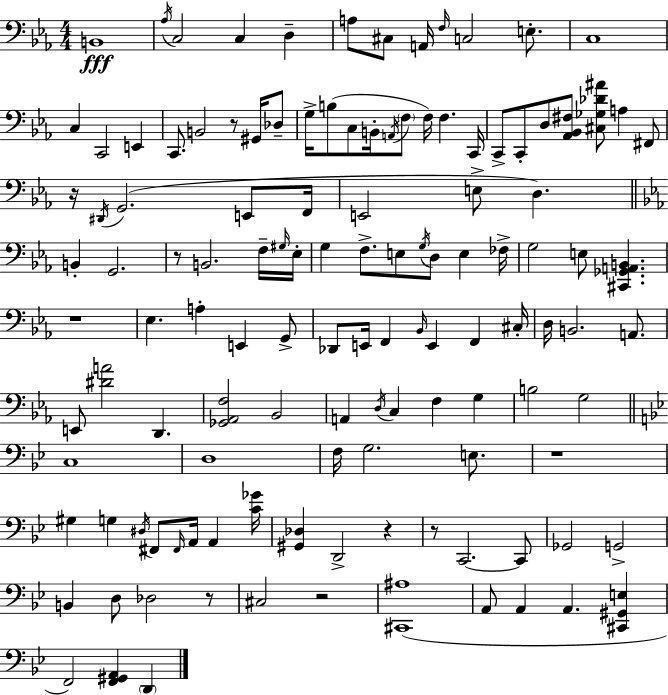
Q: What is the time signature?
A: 4/4